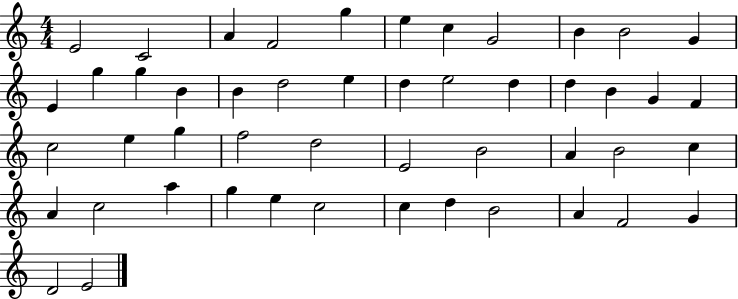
X:1
T:
M:4/4
L:1/8
K:C
E4 C4 | A2 F4 g2 | e2 c2 G4 | B2 B4 G2 |
E2 g2 g2 B2 | B2 d4 e2 | d2 e4 d2 | d2 B2 G2 F2 |
c4 e2 g2 | f4 d4 | E4 B4 | A2 B4 c2 |
A2 c4 a2 | g2 e2 c4 | c2 d2 B4 | A2 F4 G2 |
D4 E4 |]